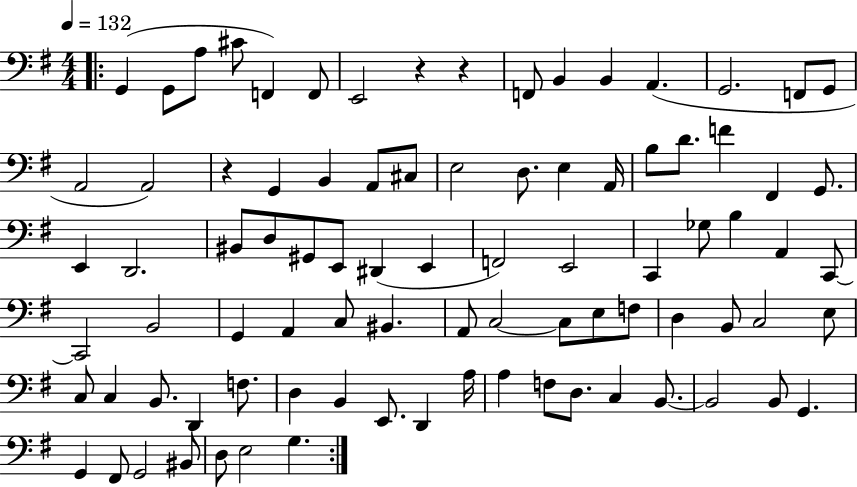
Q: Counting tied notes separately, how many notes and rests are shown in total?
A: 87